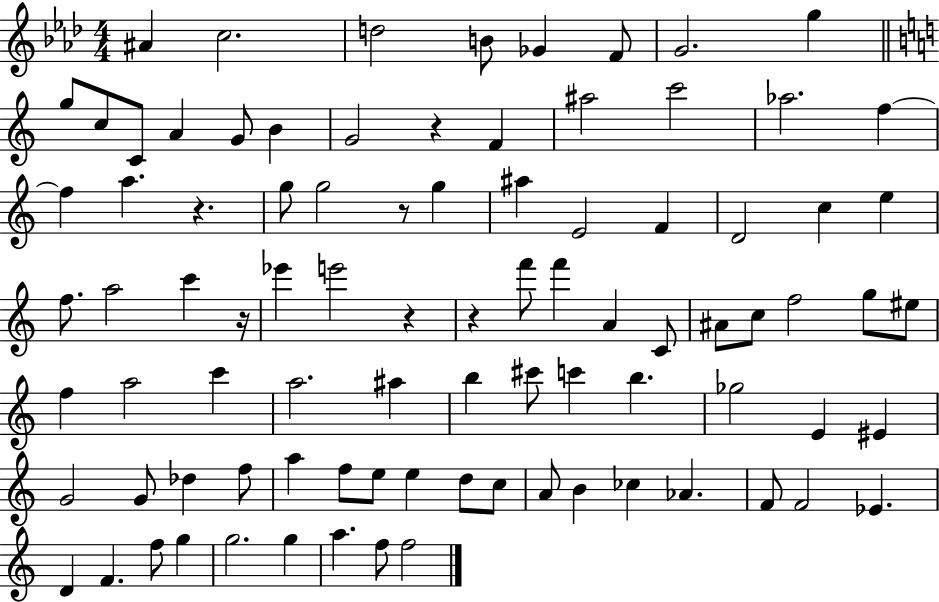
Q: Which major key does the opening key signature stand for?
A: Ab major